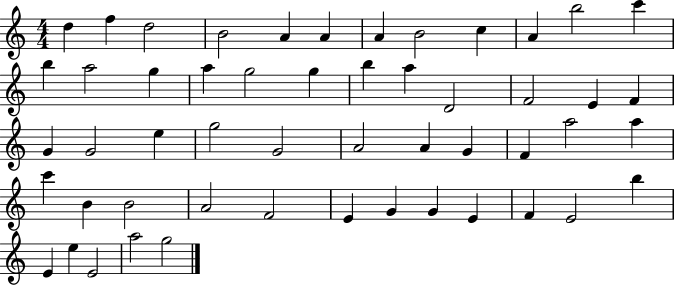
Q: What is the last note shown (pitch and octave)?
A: G5